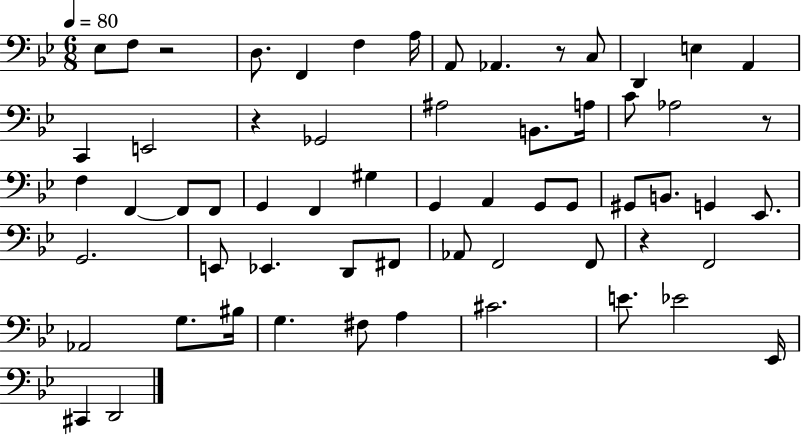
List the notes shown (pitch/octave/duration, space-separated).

Eb3/e F3/e R/h D3/e. F2/q F3/q A3/s A2/e Ab2/q. R/e C3/e D2/q E3/q A2/q C2/q E2/h R/q Gb2/h A#3/h B2/e. A3/s C4/e Ab3/h R/e F3/q F2/q F2/e F2/e G2/q F2/q G#3/q G2/q A2/q G2/e G2/e G#2/e B2/e. G2/q Eb2/e. G2/h. E2/e Eb2/q. D2/e F#2/e Ab2/e F2/h F2/e R/q F2/h Ab2/h G3/e. B#3/s G3/q. F#3/e A3/q C#4/h. E4/e. Eb4/h Eb2/s C#2/q D2/h